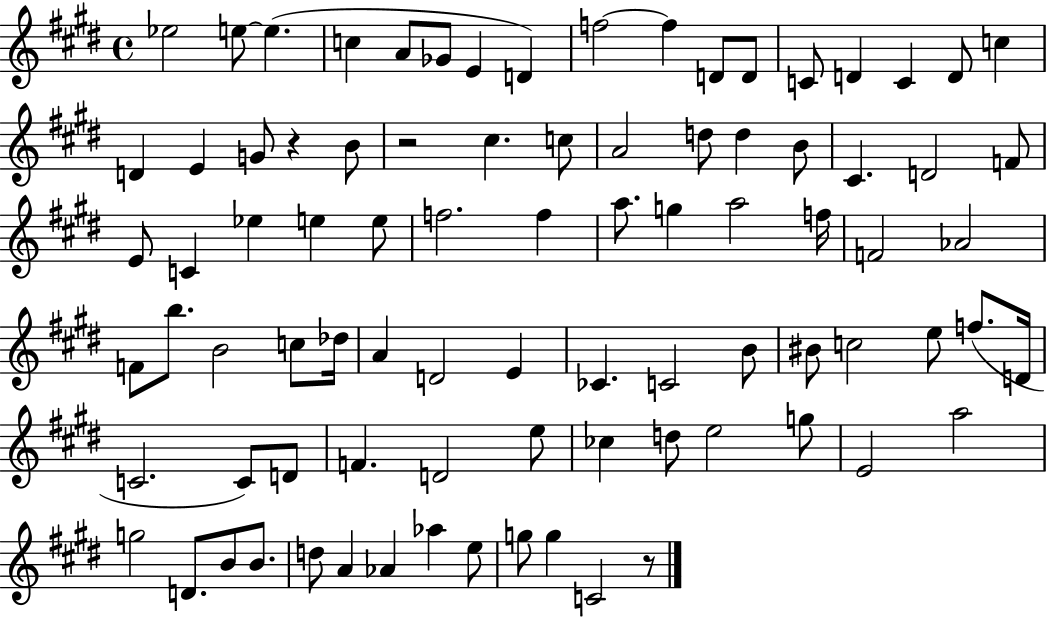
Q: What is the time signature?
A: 4/4